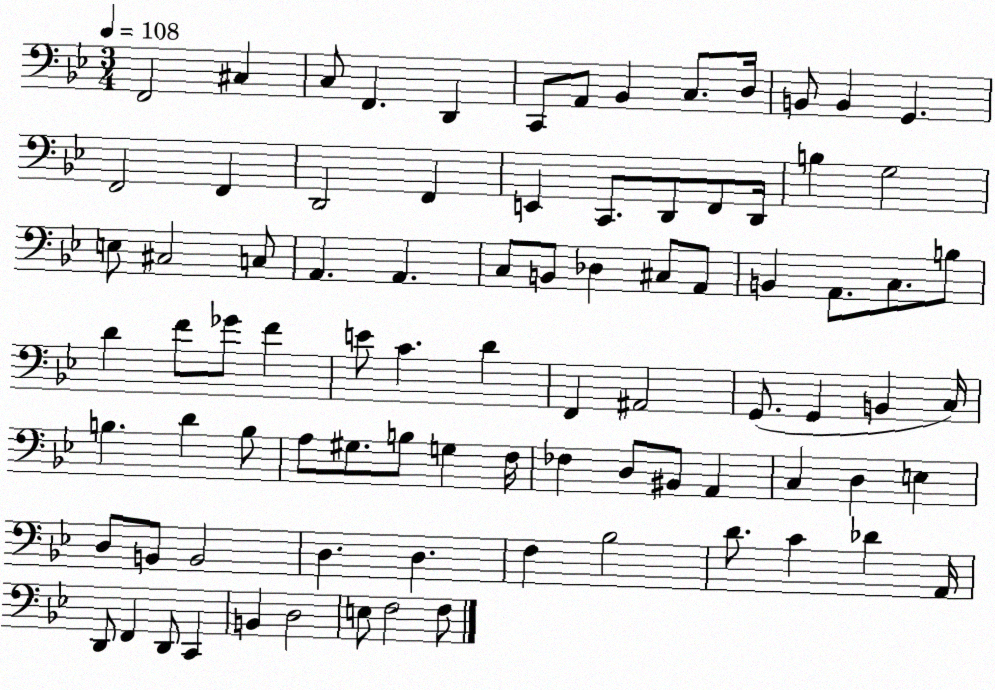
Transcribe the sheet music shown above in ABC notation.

X:1
T:
M:3/4
L:1/8
Q:1/4=108
K:Bb clef=bass
F,,4 ^C,2 | C, F,,3 D,,2 | C,, A,, B,,2 C,3/2 D,/2 | =B,, =B,,2 G,,3 |
F,,4 F,,2 | D,,4 F,,2 | =E,,2 C,,3/2 D,, F,, D,,/2 | =B,2 G,4 |
=E, ^C,4 =C, | A,,3 A,,3 | C, =B,, _D,2 ^C, A,, | =B,,2 A,,3/2 C,3/2 =B, |
D2 F _G F2 | =E C3 D2 | F,,2 ^A,,4 | (G,,3/2 G,,2 =B,,2 C,/2) |
=B,3 D2 =B, | A, ^G,3/2 =B, =G,2 F,/2 | _F,2 D, ^B,, A,,2 | C,2 D,2 =E,2 |
D, =B,, =B,,4 | D,3 D,3 | F,2 B,4 | D3/2 C2 _D2 A,,/2 |
D,, F,,2 D,, C,,2 | =B,,2 D,4 | =E, F,4 F, |]